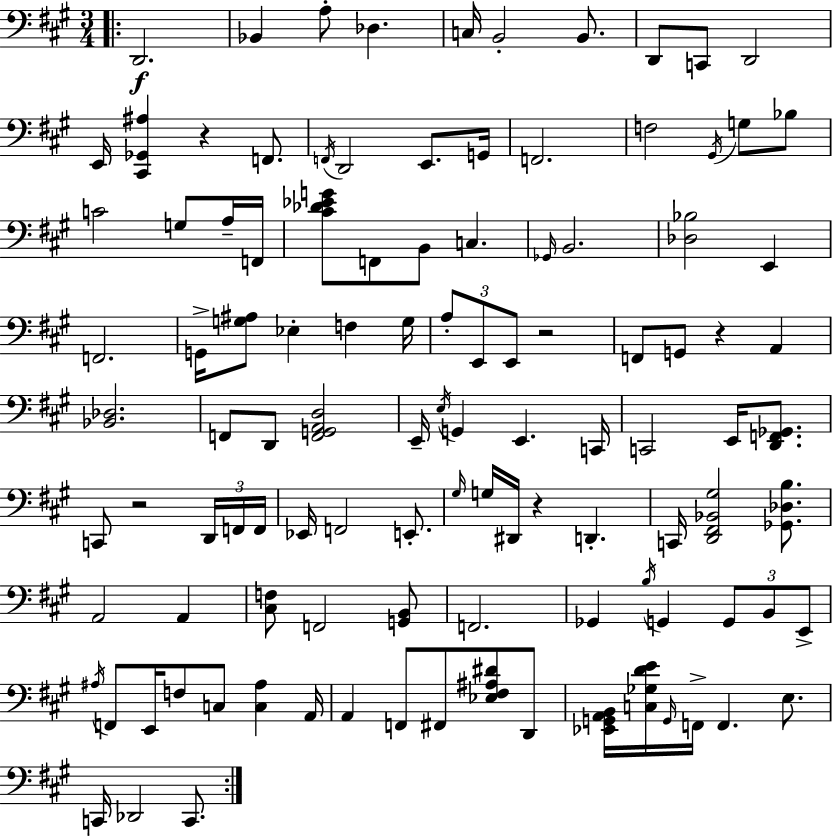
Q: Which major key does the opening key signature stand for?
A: A major